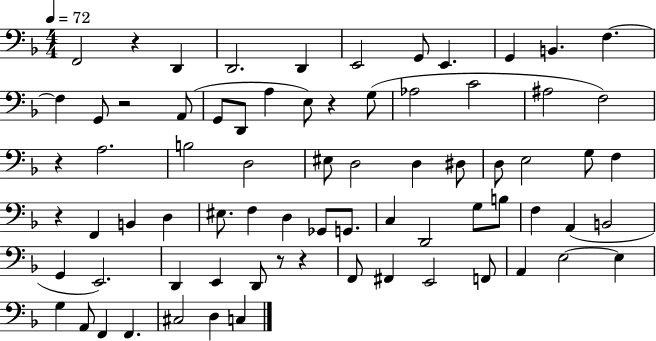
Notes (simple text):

F2/h R/q D2/q D2/h. D2/q E2/h G2/e E2/q. G2/q B2/q. F3/q. F3/q G2/e R/h A2/e G2/e D2/e A3/q E3/e R/q G3/e Ab3/h C4/h A#3/h F3/h R/q A3/h. B3/h D3/h E#3/e D3/h D3/q D#3/e D3/e E3/h G3/e F3/q R/q F2/q B2/q D3/q E#3/e. F3/q D3/q Gb2/e G2/e. C3/q D2/h G3/e B3/e F3/q A2/q B2/h G2/q E2/h. D2/q E2/q D2/e R/e R/q F2/e F#2/q E2/h F2/e A2/q E3/h E3/q G3/q A2/e F2/q F2/q. C#3/h D3/q C3/q